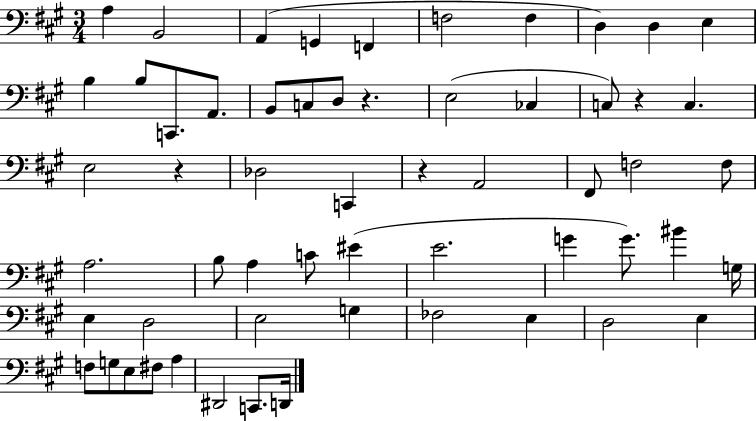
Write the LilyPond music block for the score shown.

{
  \clef bass
  \numericTimeSignature
  \time 3/4
  \key a \major
  a4 b,2 | a,4( g,4 f,4 | f2 f4 | d4) d4 e4 | \break b4 b8 c,8. a,8. | b,8 c8 d8 r4. | e2( ces4 | c8) r4 c4. | \break e2 r4 | des2 c,4 | r4 a,2 | fis,8 f2 f8 | \break a2. | b8 a4 c'8 eis'4( | e'2. | g'4 g'8.) bis'4 g16 | \break e4 d2 | e2 g4 | fes2 e4 | d2 e4 | \break f8 g8 e8 fis8 a4 | dis,2 c,8. d,16 | \bar "|."
}